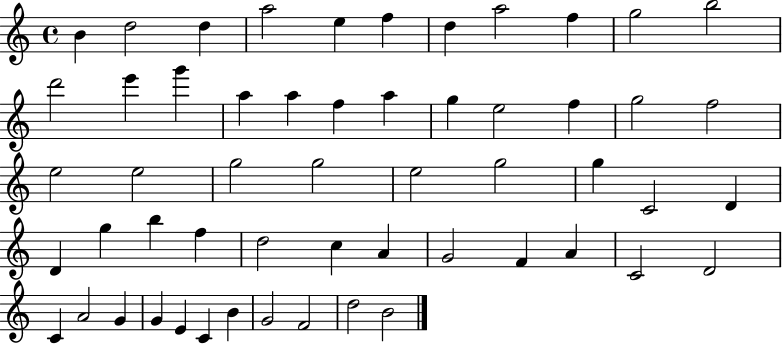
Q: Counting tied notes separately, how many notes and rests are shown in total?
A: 55